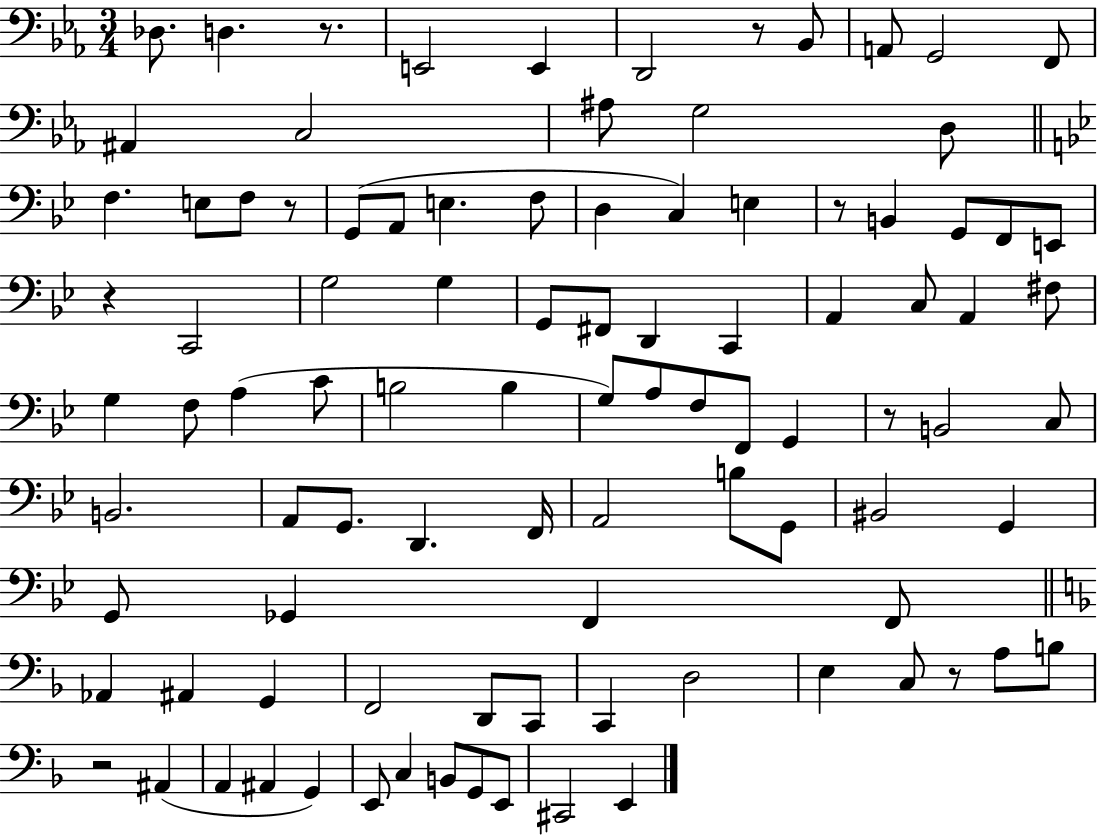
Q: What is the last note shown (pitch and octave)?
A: E2